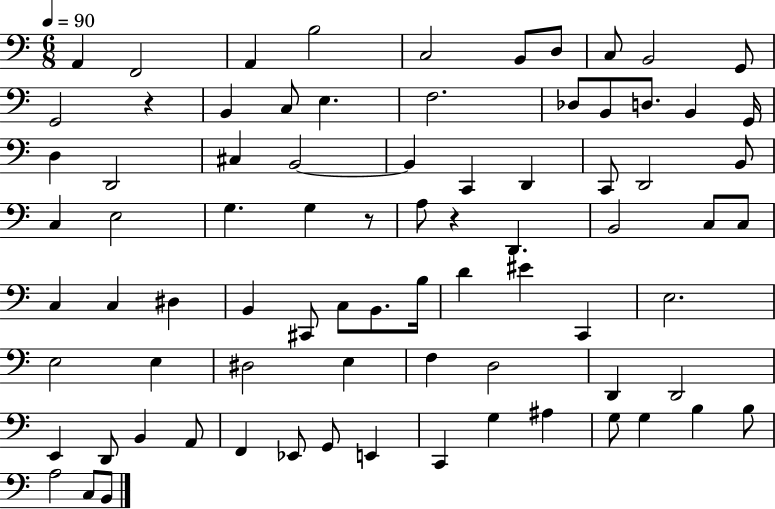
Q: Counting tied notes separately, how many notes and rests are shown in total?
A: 80